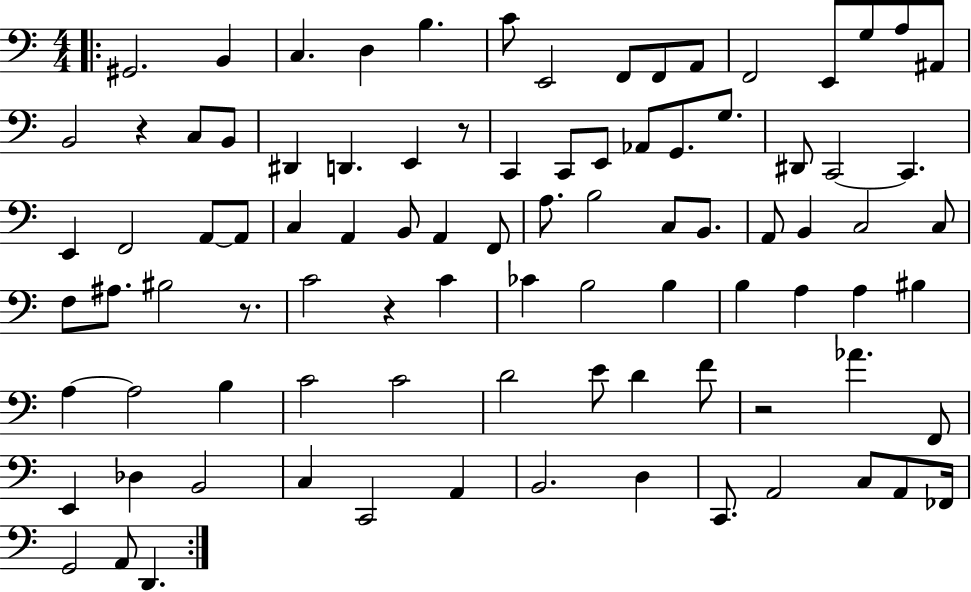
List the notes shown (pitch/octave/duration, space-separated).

G#2/h. B2/q C3/q. D3/q B3/q. C4/e E2/h F2/e F2/e A2/e F2/h E2/e G3/e A3/e A#2/e B2/h R/q C3/e B2/e D#2/q D2/q. E2/q R/e C2/q C2/e E2/e Ab2/e G2/e. G3/e. D#2/e C2/h C2/q. E2/q F2/h A2/e A2/e C3/q A2/q B2/e A2/q F2/e A3/e. B3/h C3/e B2/e. A2/e B2/q C3/h C3/e F3/e A#3/e. B#3/h R/e. C4/h R/q C4/q Cb4/q B3/h B3/q B3/q A3/q A3/q B#3/q A3/q A3/h B3/q C4/h C4/h D4/h E4/e D4/q F4/e R/h Ab4/q. F2/e E2/q Db3/q B2/h C3/q C2/h A2/q B2/h. D3/q C2/e. A2/h C3/e A2/e Fb2/s G2/h A2/e D2/q.